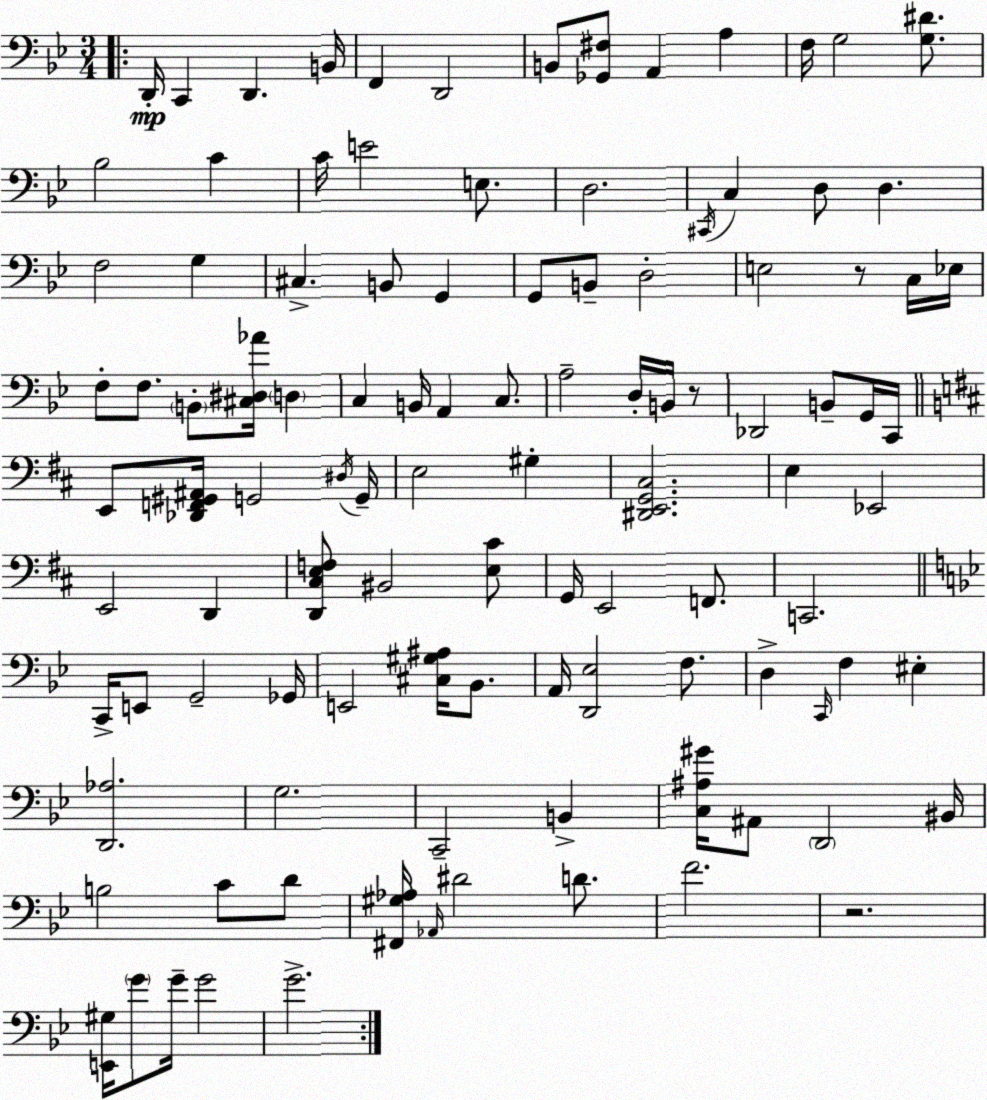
X:1
T:
M:3/4
L:1/8
K:Bb clef=bass
|: !mp!.D,,/2 C,,2 D,,3 =B,,/2 | F,,2 D,,4 | =B,, [_G,,^F,] A,,2 A,2 | F,/2 G,4 [G,^D]3/2 |
B,4 C2 | C/2 =E4 =E,3/2 | D,6 | {/^C,,/2} =C,2 D, D,3 |
F,4 G,2 | !accent!^C,3 =B,, G,,2 | G,, !tenuto!=B,, .D,4 | =E,4 z C,/2 _E,/2 |
.F, F,3/2 .=B,, [^C,^D,_A]/2 =D,2 | C,2 =B,,/2 A,,2 C,3/2 | !tenuto!A,4 .D,/2 =B,,/2 z | _D,,4 !tenuto!=B,, G,,/2 C,,/2 ||
K:D clef=bass
E,, [_D,,=F,,^G,,^A,,]/2 =G,,4 {/^D,/2} !tenuto!=G,,/2 | E,4 .^G,2 | [^D,,E,,G,,C,]6 | E,2 _E,,4 |
E,,4 D,,2 | [D,,C,E,=F,] ^B,,4 [E,C] | G,,/2 E,,4 =F,,3/2 | =C,,6 ||
K:Bb clef=bass
!accent!C,,/2 =E,, !tenuto!G,,4 _G,,/2 | =E,,4 [^C,^G,^A,]/2 B,,3/2 | A,,/2 [D,,E,]4 F,3/2 | !accent!D,2 {C,,/2} F,2 .^E,2 |
[D,,_A,]6 | G,6 | !tenuto!C,,4 !accent!=B,,2 | [C,^A,^G]/2 ^A,, D,,4 ^B,,/2 |
=B,4 C D | [^F,,^G,_A,]/2 {_A,,/2} ^D4 =D3/2 | F6 | z6 |
[=E,,^G,]/2 =G !tenuto!=G/2 =G4 | !accent!G6 :|